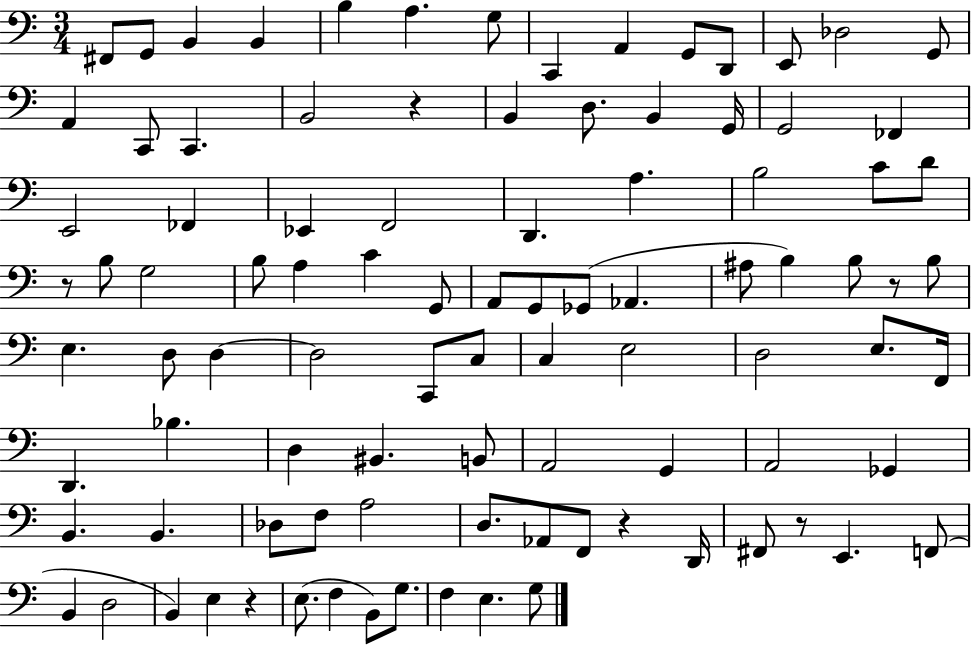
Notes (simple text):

F#2/e G2/e B2/q B2/q B3/q A3/q. G3/e C2/q A2/q G2/e D2/e E2/e Db3/h G2/e A2/q C2/e C2/q. B2/h R/q B2/q D3/e. B2/q G2/s G2/h Fb2/q E2/h Fb2/q Eb2/q F2/h D2/q. A3/q. B3/h C4/e D4/e R/e B3/e G3/h B3/e A3/q C4/q G2/e A2/e G2/e Gb2/e Ab2/q. A#3/e B3/q B3/e R/e B3/e E3/q. D3/e D3/q D3/h C2/e C3/e C3/q E3/h D3/h E3/e. F2/s D2/q. Bb3/q. D3/q B#2/q. B2/e A2/h G2/q A2/h Gb2/q B2/q. B2/q. Db3/e F3/e A3/h D3/e. Ab2/e F2/e R/q D2/s F#2/e R/e E2/q. F2/e B2/q D3/h B2/q E3/q R/q E3/e. F3/q B2/e G3/e. F3/q E3/q. G3/e